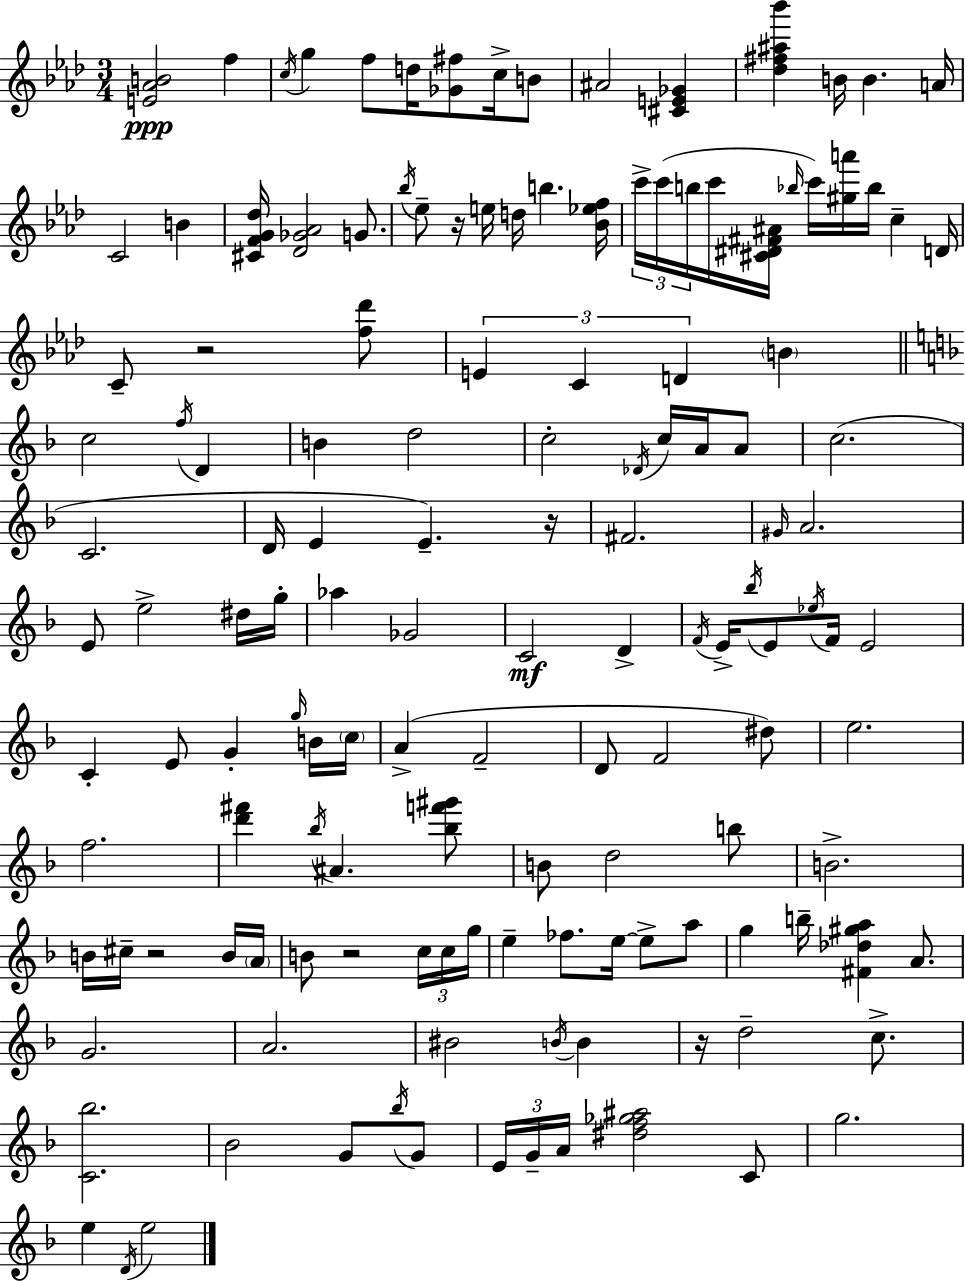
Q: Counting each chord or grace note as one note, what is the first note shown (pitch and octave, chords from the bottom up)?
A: [E4,Ab4,B4]